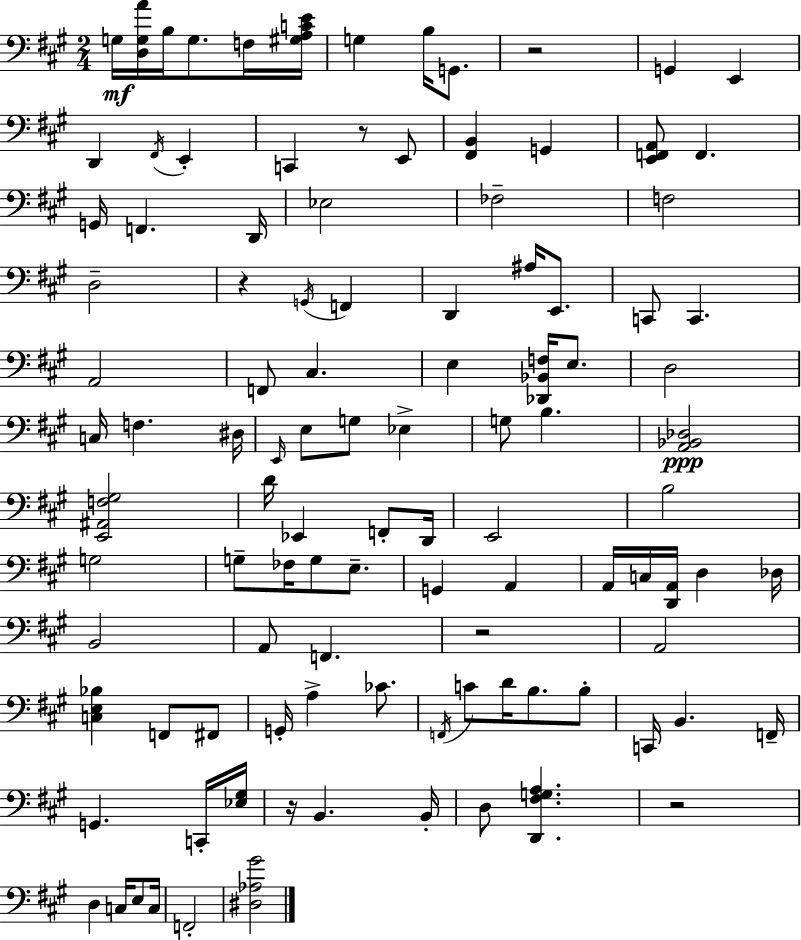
X:1
T:
M:2/4
L:1/8
K:A clef=bass
!mf!=G,/2 [D,=G,A]/2 B,/2 =G,3/2 =F,/2 [^G,A,=CE]/2 | =G,2 B,/2 =G,,3/2 | z4 | =G,,2 E,,2 |
D,,2 {/F,,/2} .E,,2 | =C,,2 z E,, | [F,,B,,]2 =G,,2 | [E,,=F,,A,,] =F,,3 |
=G,,/2 =F,,3 D,,/2 | _E,4 | !tenuto!_F,4 | =F,4 |
!tenuto!D,4 | z2 {/=G,,/2} =F,,2 | D,,2 ^A,/2 E,,3/2 | =C,, =C,,3 |
A,,4 | =F,, C,3 | E,2 [_D,,_B,,=F,]/2 E,3/2 | D,4 |
=C,/2 =F,3 ^D,/2 | {E,,/2} E, =G, !accent!_E,2 | =G, B,3 | !ppp![A,,_B,,_D,]4 |
[E,,^A,,=F,G,]4 | D/2 _E,,2 .=F,, D,,/2 | E,,4 | B,4 |
=G,4 | !tenuto!=G, _F,/2 =G, !tenuto!E,3/2 | =G,,2 A,,2 | A,,/2 =C,/2 [D,,A,,]/2 D,2 _D,/2 |
B,,4 | A,, =F,,3 | z4 | A,,4 |
[=C,E,_B,]2 =F,, ^F,, | .=G,,/2 !accent!A,2 _C3/2 | {/=F,,/2} =C D/2 B,3/2 .B, | =C,,/2 B,,3 !tenuto!=F,,/2 |
=G,,3 .=C,,/2 [_E,^G,]/2 | z/2 B,,3 .B,,/2 | D, [D,,F,=G,A,]3 | z4 |
D,2 =C,/2 E, =C,/2 | .=F,,4 | [^D,_A,G]4 |]